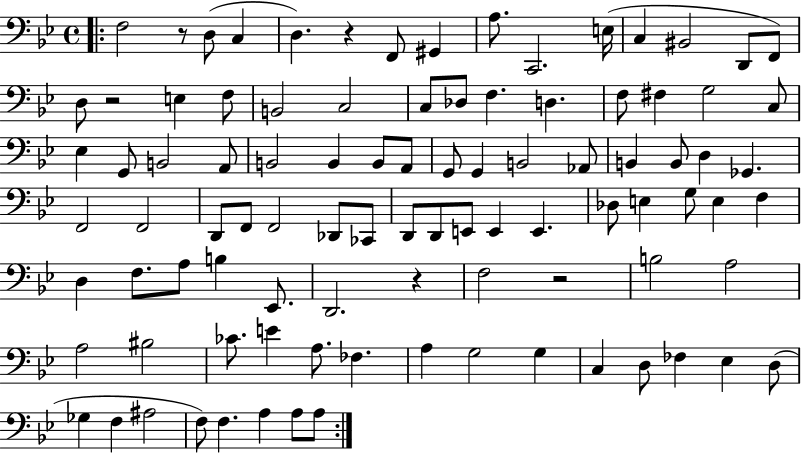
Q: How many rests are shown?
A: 5